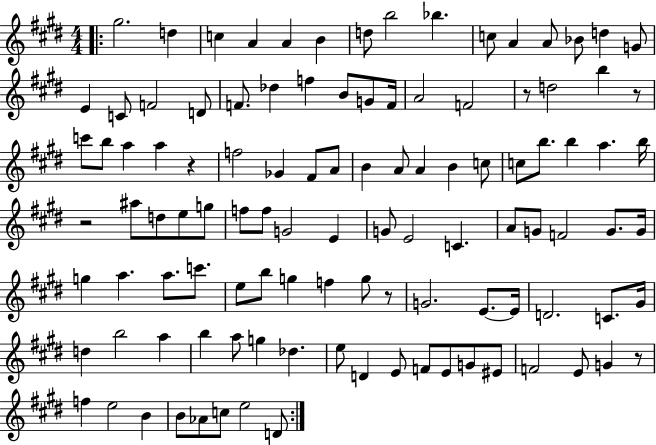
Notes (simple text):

G#5/h. D5/q C5/q A4/q A4/q B4/q D5/e B5/h Bb5/q. C5/e A4/q A4/e Bb4/e D5/q G4/e E4/q C4/e F4/h D4/e F4/e. Db5/q F5/q B4/e G4/e F4/s A4/h F4/h R/e D5/h B5/q R/e C6/e B5/e A5/q A5/q R/q F5/h Gb4/q F#4/e A4/e B4/q A4/e A4/q B4/q C5/e C5/e B5/e. B5/q A5/q. B5/s R/h A#5/e D5/e E5/e G5/e F5/e F5/e G4/h E4/q G4/e E4/h C4/q. A4/e G4/e F4/h G4/e. G4/s G5/q A5/q. A5/e. C6/e. E5/e B5/e G5/q F5/q G5/e R/e G4/h. E4/e. E4/s D4/h. C4/e. G#4/s D5/q B5/h A5/q B5/q A5/e G5/q Db5/q. E5/e D4/q E4/e F4/e E4/e G4/e E#4/e F4/h E4/e G4/q R/e F5/q E5/h B4/q B4/e Ab4/e C5/e E5/h D4/e